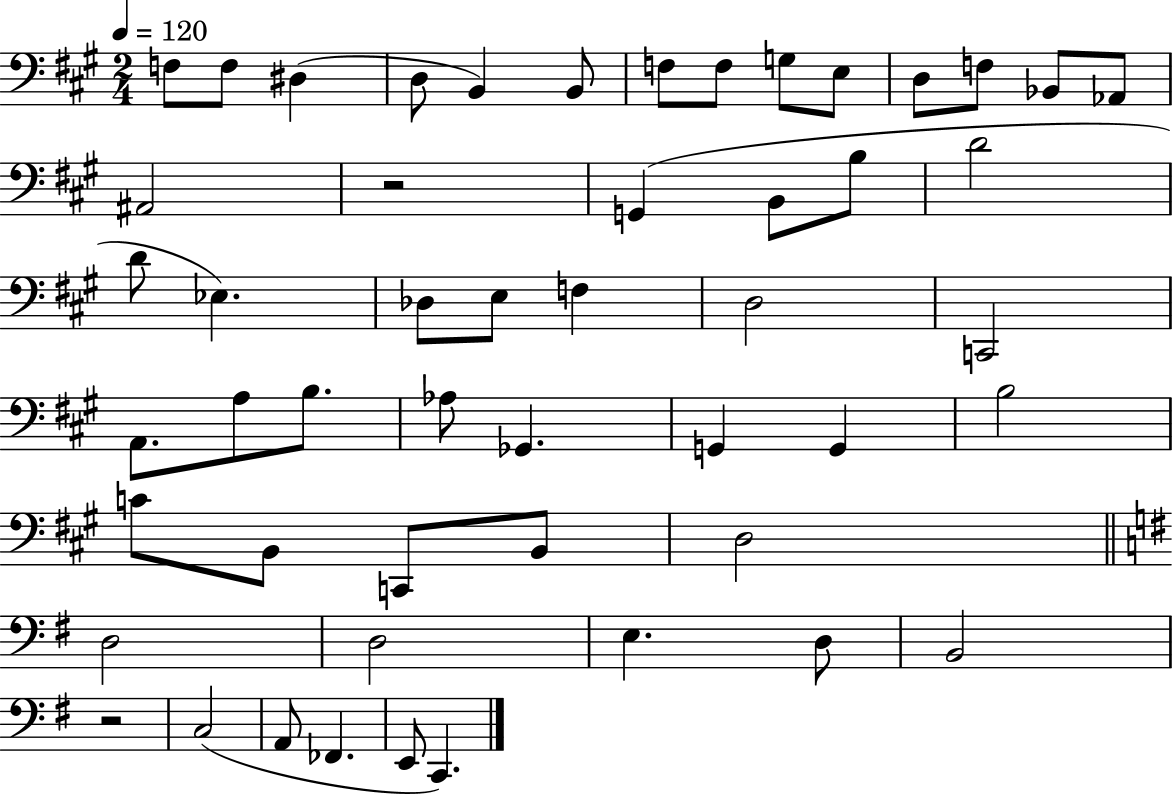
F3/e F3/e D#3/q D3/e B2/q B2/e F3/e F3/e G3/e E3/e D3/e F3/e Bb2/e Ab2/e A#2/h R/h G2/q B2/e B3/e D4/h D4/e Eb3/q. Db3/e E3/e F3/q D3/h C2/h A2/e. A3/e B3/e. Ab3/e Gb2/q. G2/q G2/q B3/h C4/e B2/e C2/e B2/e D3/h D3/h D3/h E3/q. D3/e B2/h R/h C3/h A2/e Fb2/q. E2/e C2/q.